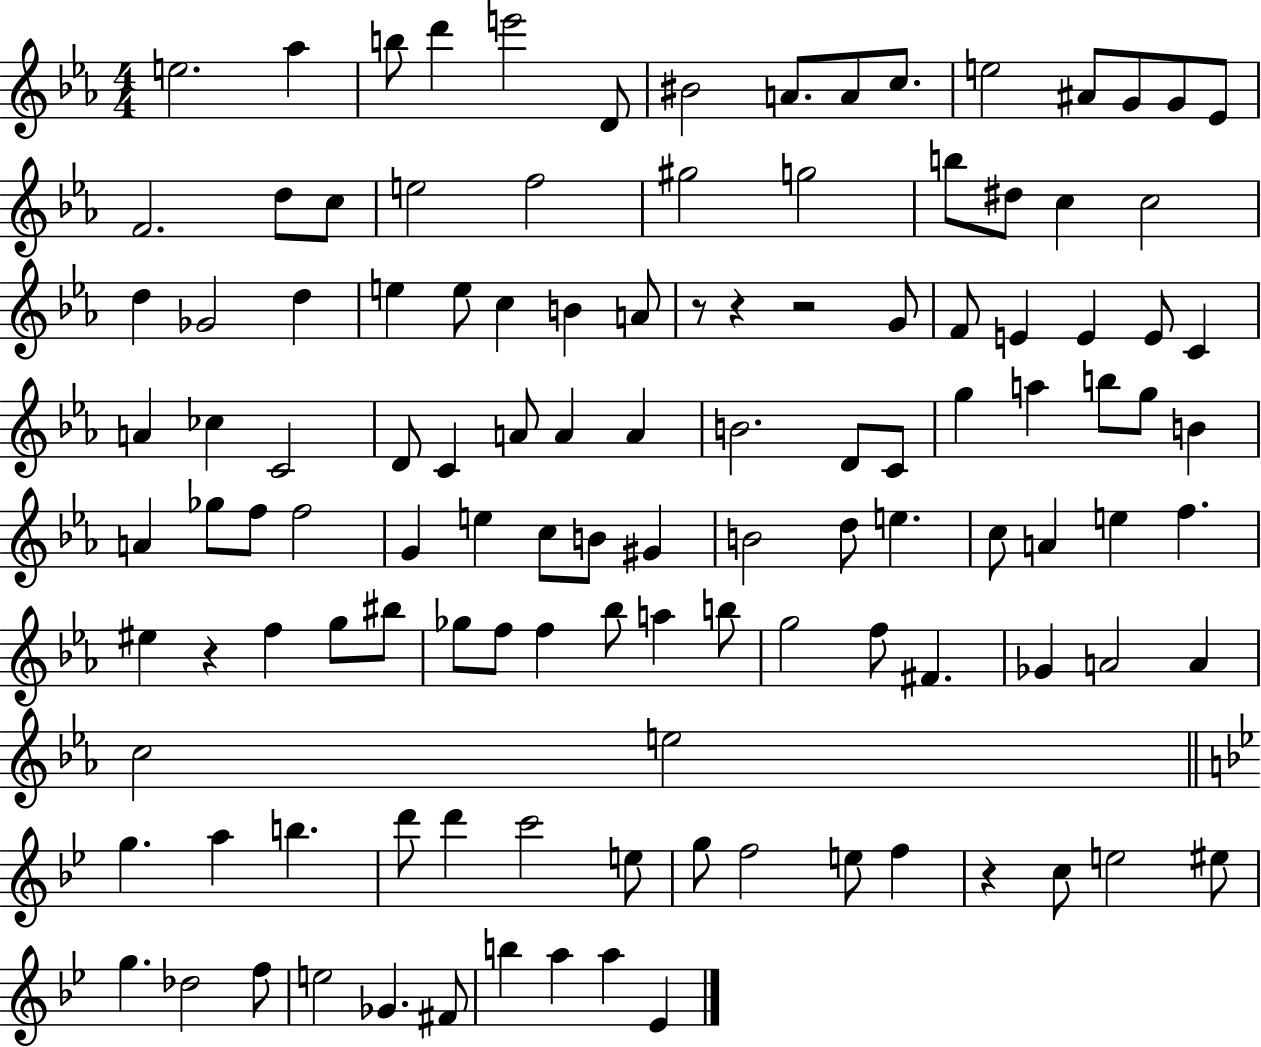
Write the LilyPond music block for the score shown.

{
  \clef treble
  \numericTimeSignature
  \time 4/4
  \key ees \major
  e''2. aes''4 | b''8 d'''4 e'''2 d'8 | bis'2 a'8. a'8 c''8. | e''2 ais'8 g'8 g'8 ees'8 | \break f'2. d''8 c''8 | e''2 f''2 | gis''2 g''2 | b''8 dis''8 c''4 c''2 | \break d''4 ges'2 d''4 | e''4 e''8 c''4 b'4 a'8 | r8 r4 r2 g'8 | f'8 e'4 e'4 e'8 c'4 | \break a'4 ces''4 c'2 | d'8 c'4 a'8 a'4 a'4 | b'2. d'8 c'8 | g''4 a''4 b''8 g''8 b'4 | \break a'4 ges''8 f''8 f''2 | g'4 e''4 c''8 b'8 gis'4 | b'2 d''8 e''4. | c''8 a'4 e''4 f''4. | \break eis''4 r4 f''4 g''8 bis''8 | ges''8 f''8 f''4 bes''8 a''4 b''8 | g''2 f''8 fis'4. | ges'4 a'2 a'4 | \break c''2 e''2 | \bar "||" \break \key g \minor g''4. a''4 b''4. | d'''8 d'''4 c'''2 e''8 | g''8 f''2 e''8 f''4 | r4 c''8 e''2 eis''8 | \break g''4. des''2 f''8 | e''2 ges'4. fis'8 | b''4 a''4 a''4 ees'4 | \bar "|."
}